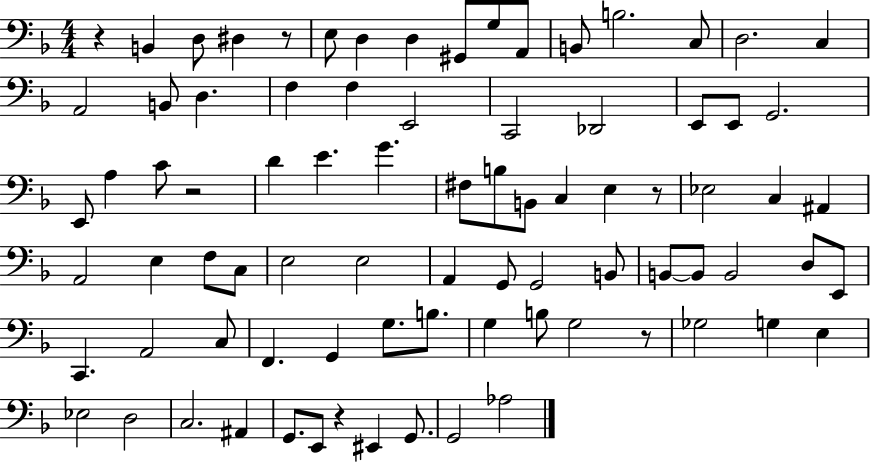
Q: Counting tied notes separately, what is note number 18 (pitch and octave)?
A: F3